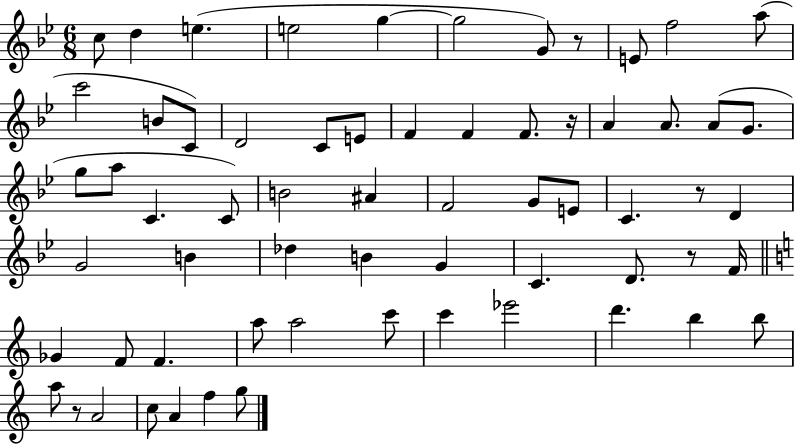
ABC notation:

X:1
T:
M:6/8
L:1/8
K:Bb
c d2 (=e3 | =e4 g2- | g4 G) z | =E f4 (a |
c'4 =B C) | D4 C =E | F2 F2 F3/2 z/2 | A2 A3/2 (A G3/2 |
g a C3 C) | =B4 ^A2 | F4 G =E | C3 z D2 |
G4 =B2 | _d2 =B2 G2 | C3 D3/2 z F/2 ||
K:C
_G2 F F3 | a a4 c' | c'2 _e'4 | d'3 b2 b |
a z A4 | c A2 f2 g |]